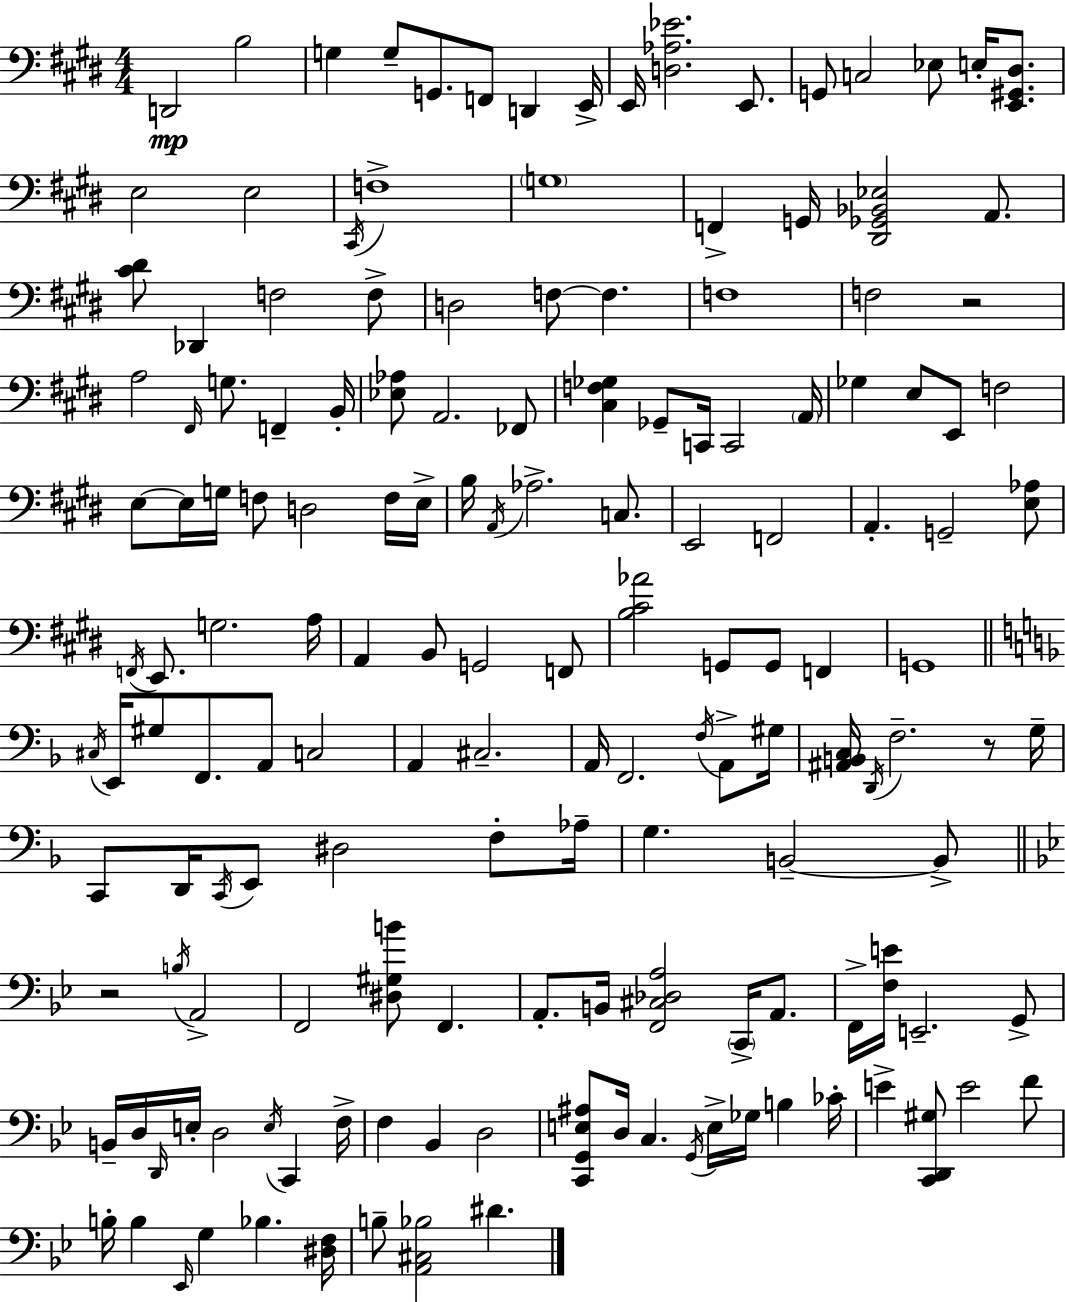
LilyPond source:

{
  \clef bass
  \numericTimeSignature
  \time 4/4
  \key e \major
  d,2\mp b2 | g4 g8-- g,8. f,8 d,4 e,16-> | e,16 <d aes ees'>2. e,8. | g,8 c2 ees8 e16-. <e, gis, dis>8. | \break e2 e2 | \acciaccatura { cis,16 } f1-> | \parenthesize g1 | f,4-> g,16 <dis, ges, bes, ees>2 a,8. | \break <cis' dis'>8 des,4 f2 f8-> | d2 f8~ f4. | f1 | f2 r2 | \break a2 \grace { fis,16 } g8. f,4-- b,16-. | <ees aes>8 a,2. fes,8 | <cis f ges>4 ges,8-- c,16 c,2 \parenthesize a,16 | ges4 e8 e,8 f2 | \break e8~ e16 g16 f8 d2 f16 e16-> | b16 \acciaccatura { a,16 } aes2.-> c8. | e,2 f,2 | a,4.-. g,2-- <e aes>8 | \break \acciaccatura { f,16 } e,8. g2. a16 | a,4 b,8 g,2 f,8 | <b cis' aes'>2 g,8 g,8 f,4 | g,1 | \break \bar "||" \break \key f \major \acciaccatura { cis16 } e,16 gis8 f,8. a,8 c2 | a,4 cis2.-- | a,16 f,2. \acciaccatura { f16 } a,8-> gis16 | <ais, b, c>16 \acciaccatura { d,16 } f2.-- r8 g16-- | \break c,8 d,16 \acciaccatura { c,16 } e,8 dis2 f8-. aes16-- | g4. b,2--~ b,8-> | \bar "||" \break \key g \minor r2 \acciaccatura { b16 } a,2-> | f,2 <dis gis b'>8 f,4. | a,8.-. b,16 <f, cis des a>2 \parenthesize c,16-> a,8. | f,16-> <f e'>16 e,2.-- g,8-> | \break b,16-- d16 \grace { d,16 } e16-. d2 \acciaccatura { e16 } c,4 f16-> | f4 bes,4 d2 | <c, g, e ais>8 d16 c4. \acciaccatura { g,16 } e16-> ges16 b4 ces'16-. | e'4-> <c, d, gis>8 e'2 f'8 | \break b16-. b4 \grace { ees,16 } g4 bes4. <dis f>16 | b8-- <a, cis bes>2 dis'4. | \bar "|."
}